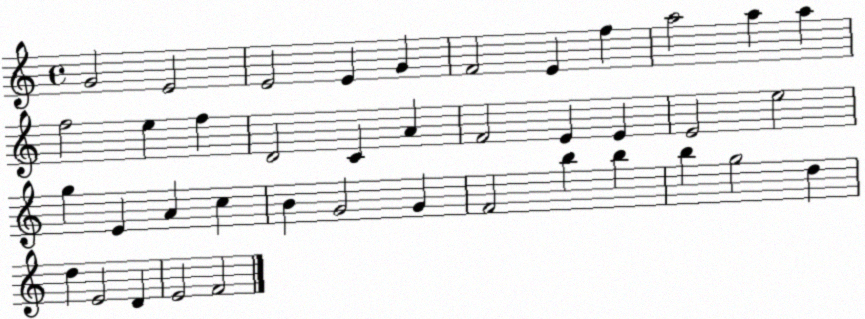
X:1
T:
M:C
L:1/8
K:C
G4 E4 | E4 E2 G2 | F4 E2 f2 | a4 a2 a2 |
f4 e2 f2 | D4 C2 A2 | F4 E2 E2 | E4 e4 |
g2 E2 A2 c2 | B2 G4 G2 | F4 b2 b2 | b2 g4 d2 |
d2 E4 D2 | E4 F4 |]